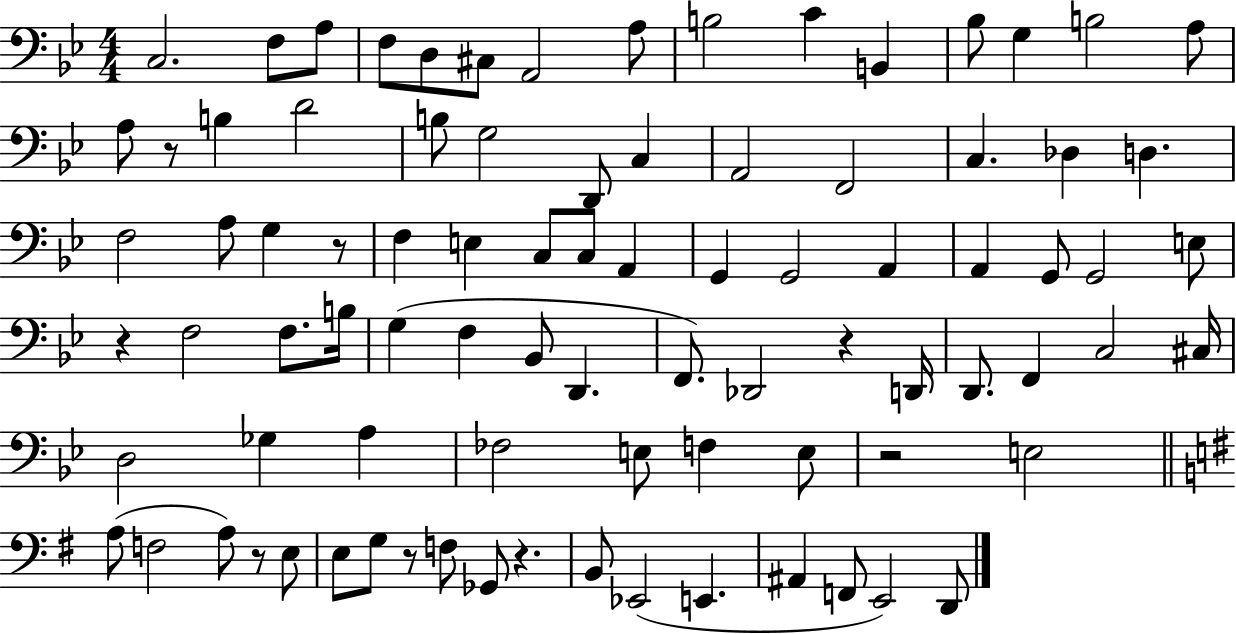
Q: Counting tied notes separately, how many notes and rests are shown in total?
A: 87